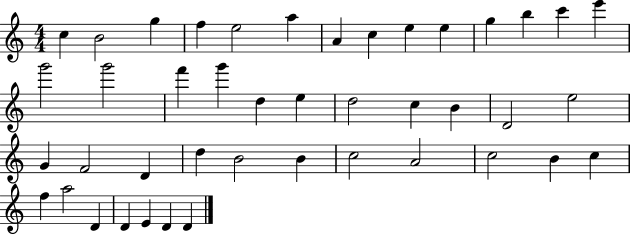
X:1
T:
M:4/4
L:1/8
K:C
c2 B4 g2 | f2 e4 a2 | A2 c2 e2 e2 | g2 b2 c'2 e'2 |
g'4 g'4 | f'2 g'2 d2 e2 | d4 c2 B2 | D4 e4 |
G2 F4 D2 | d2 B4 B2 | c4 A4 | c4 B2 c2 |
f2 a4 D2 | D2 E2 D2 D2 |]